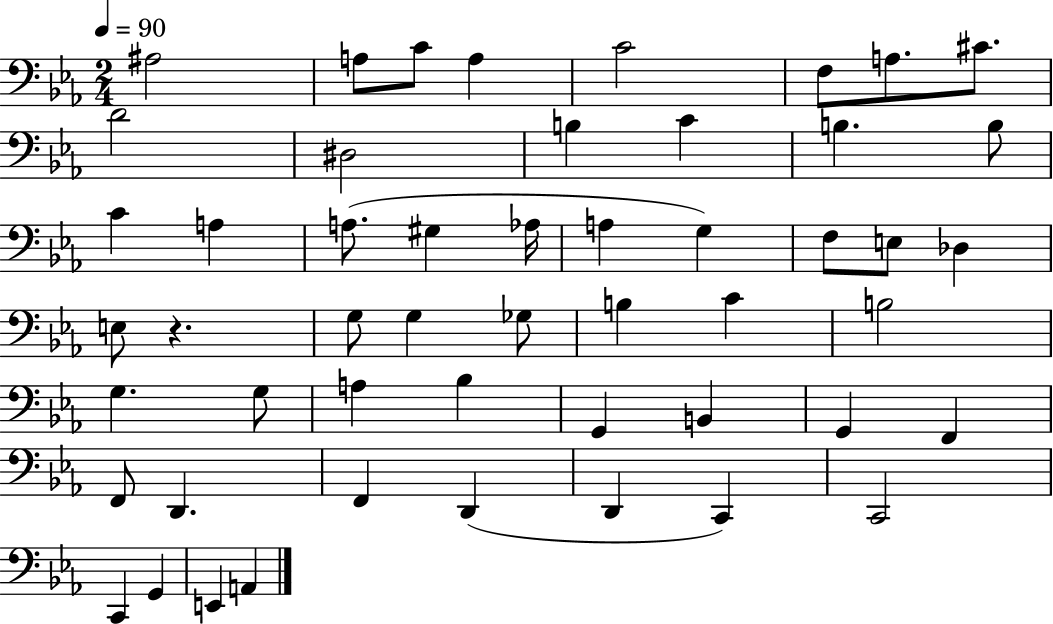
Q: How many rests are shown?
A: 1